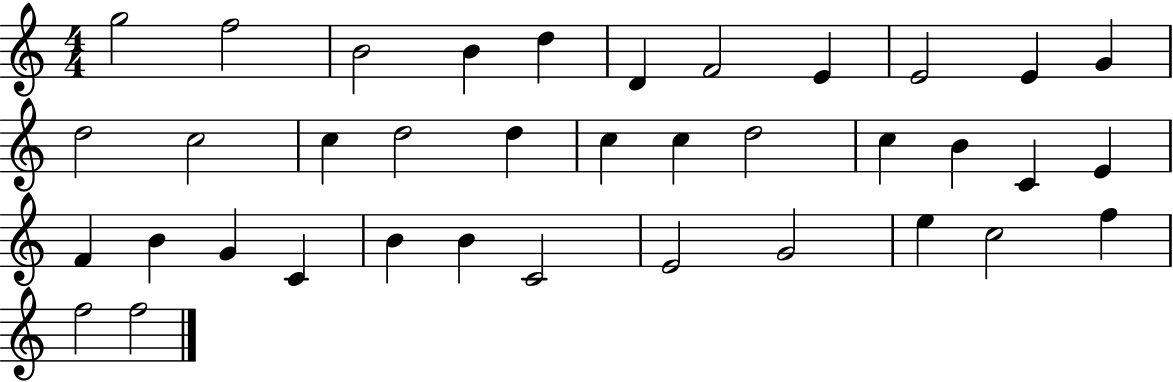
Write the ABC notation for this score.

X:1
T:
M:4/4
L:1/8
K:C
g4 f4 | B4 B2 d2 | D2 F4 E2 | E4 E2 G2 |
d4 c4 | c2 d4 d2 | c2 c2 d4 | c2 B2 C2 E2 |
F2 B2 G2 C2 | B2 B2 C4 | E4 G4 | e2 c4 f2 |
f4 f4 |]